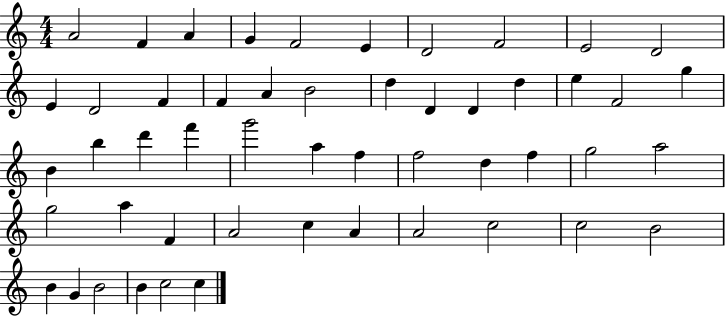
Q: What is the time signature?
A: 4/4